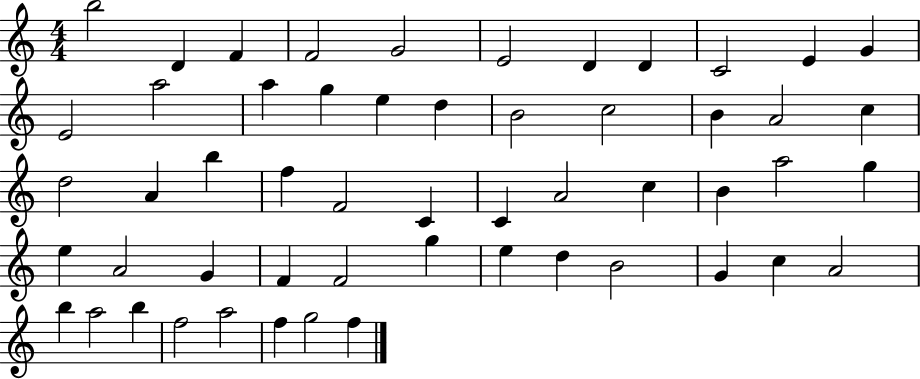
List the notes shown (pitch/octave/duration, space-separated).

B5/h D4/q F4/q F4/h G4/h E4/h D4/q D4/q C4/h E4/q G4/q E4/h A5/h A5/q G5/q E5/q D5/q B4/h C5/h B4/q A4/h C5/q D5/h A4/q B5/q F5/q F4/h C4/q C4/q A4/h C5/q B4/q A5/h G5/q E5/q A4/h G4/q F4/q F4/h G5/q E5/q D5/q B4/h G4/q C5/q A4/h B5/q A5/h B5/q F5/h A5/h F5/q G5/h F5/q